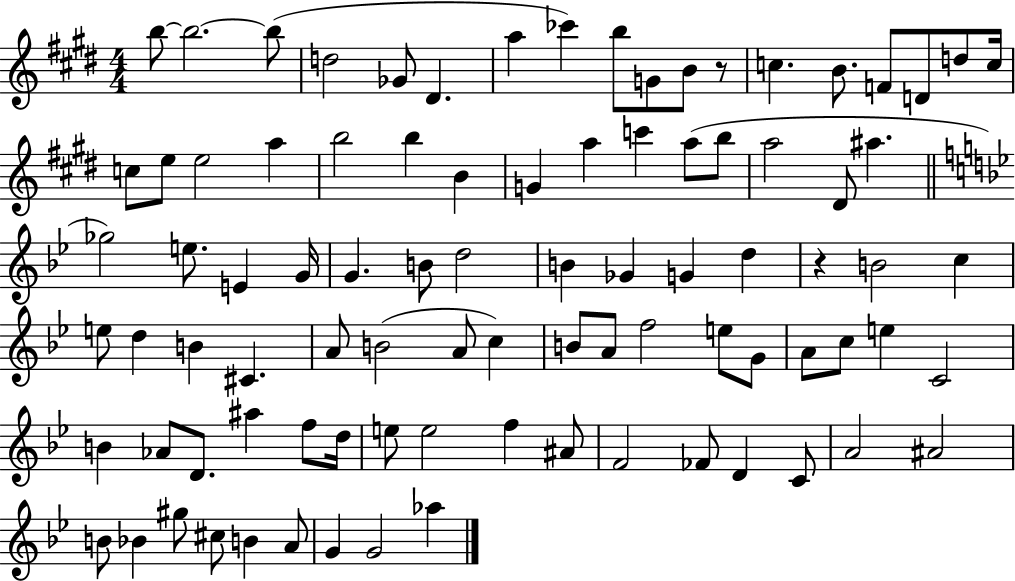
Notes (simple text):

B5/e B5/h. B5/e D5/h Gb4/e D#4/q. A5/q Cb6/q B5/e G4/e B4/e R/e C5/q. B4/e. F4/e D4/e D5/e C5/s C5/e E5/e E5/h A5/q B5/h B5/q B4/q G4/q A5/q C6/q A5/e B5/e A5/h D#4/e A#5/q. Gb5/h E5/e. E4/q G4/s G4/q. B4/e D5/h B4/q Gb4/q G4/q D5/q R/q B4/h C5/q E5/e D5/q B4/q C#4/q. A4/e B4/h A4/e C5/q B4/e A4/e F5/h E5/e G4/e A4/e C5/e E5/q C4/h B4/q Ab4/e D4/e. A#5/q F5/e D5/s E5/e E5/h F5/q A#4/e F4/h Fb4/e D4/q C4/e A4/h A#4/h B4/e Bb4/q G#5/e C#5/e B4/q A4/e G4/q G4/h Ab5/q